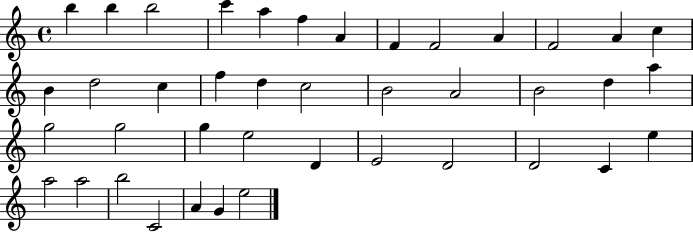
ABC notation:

X:1
T:
M:C
L:1/8
K:C
b2 b2 b4 | c'2 a2 f2 A2 | F2 F4 A2 | F4 A2 c2 |
B2 d4 c2 | f2 d2 c4 | B4 A4 | B4 d2 a2 |
g4 g4 | g2 e4 D2 | E4 D4 | D4 C2 e2 |
a4 a4 | b4 C4 | A2 G2 e4 |]